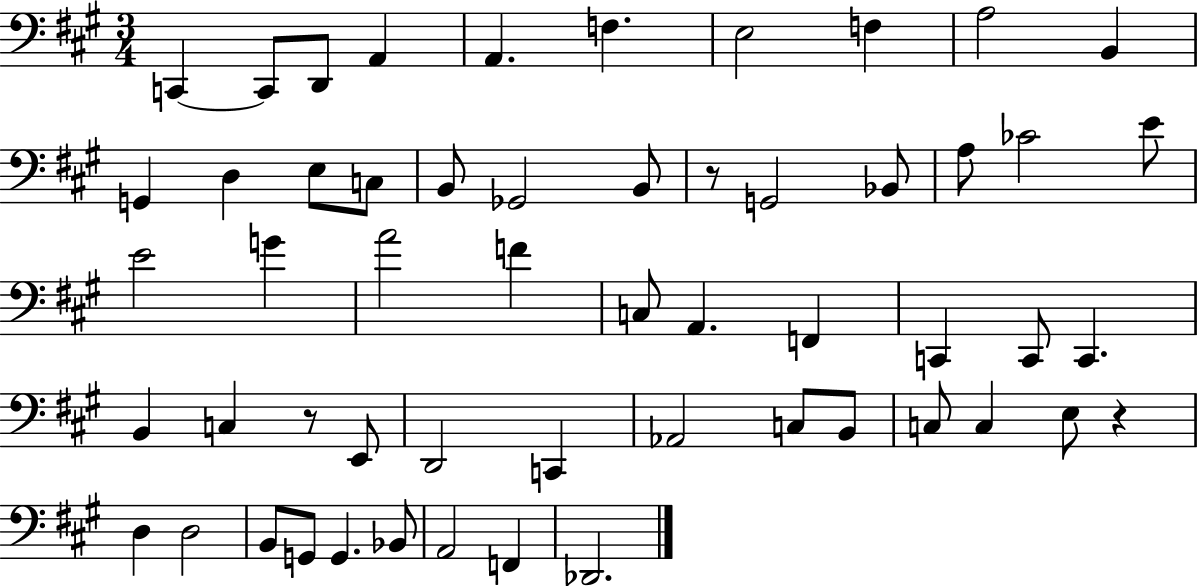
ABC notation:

X:1
T:
M:3/4
L:1/8
K:A clef=bass
=C,,2- =C,, D,, A,,2 | A,,3 =F,3 | E,4 =F,2 | A,4 B,,2 |
=G,,2 D,2 E, =C, | B,, _G,,4 B,, | z =G,,4 _B,, | A, _C4 E |
E4 =G2 | A4 =F2 | =C, A,,3 =F,,2 | =C,,2 =C,, =C,,3 |
B,,2 =C,2 z E,, | D,,4 =C,,2 | _A,,4 =C, B,, | =C, =C,2 E, z2 |
D,2 D,4 | B,, =G,, =G,,3 _B,, | A,,4 =F,,2 | _D,,6 |]